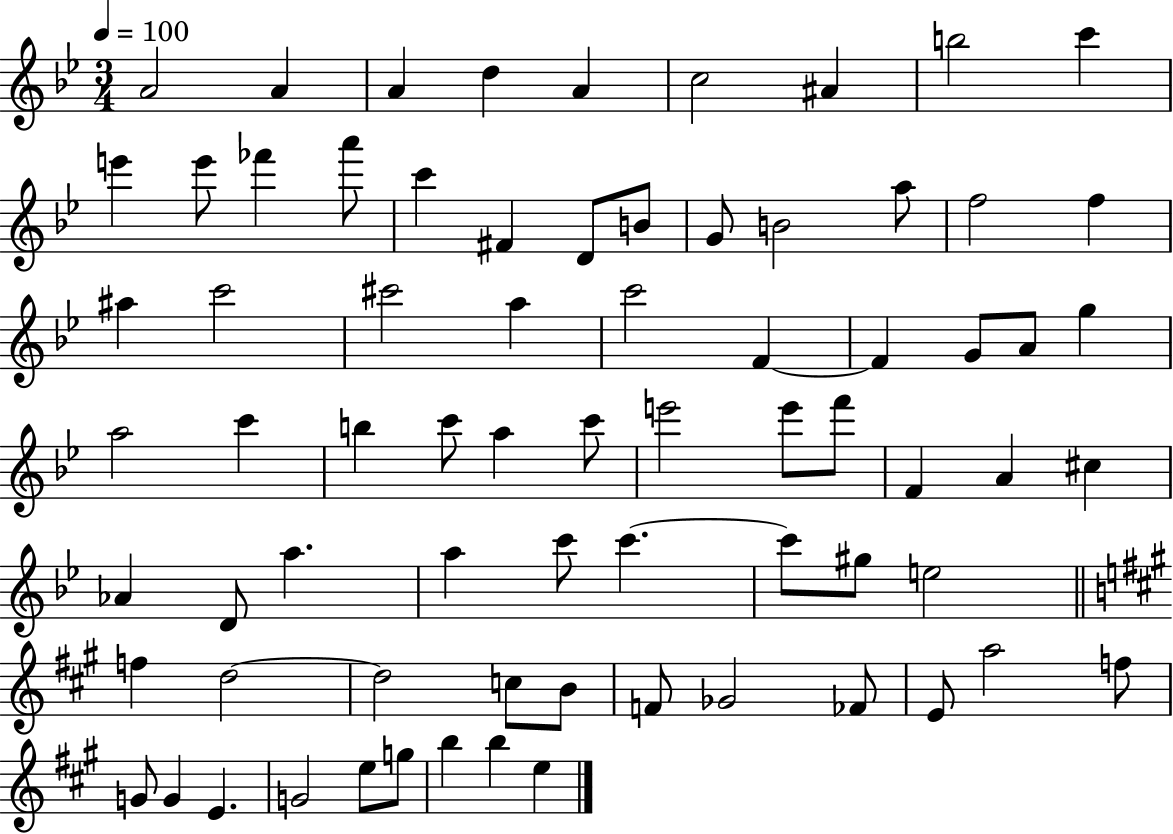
X:1
T:
M:3/4
L:1/8
Q:1/4=100
K:Bb
A4 A2 | A2 d2 A2 | c4 ^A2 | =b4 c'2 |
=e'2 =e' _f'2 a' | c'2 ^F2 D =B | G =B4 a | f4 f2 |
^a2 c'4 | ^c'4 a2 | c'4 F2- | F2 G A g2 |
a4 c'2 | =b2 c' a2 c' | =e'4 =e' f' | F2 A2 ^c2 |
_A2 D =a3 | a2 c' c'3- | c' ^g =e4 ||
K:A
=f2 d4- | d4 =c B | =F _G4 _F | E a4 =f |
=G =G2 E3 | =G4 e =g | b2 b2 e2 |]